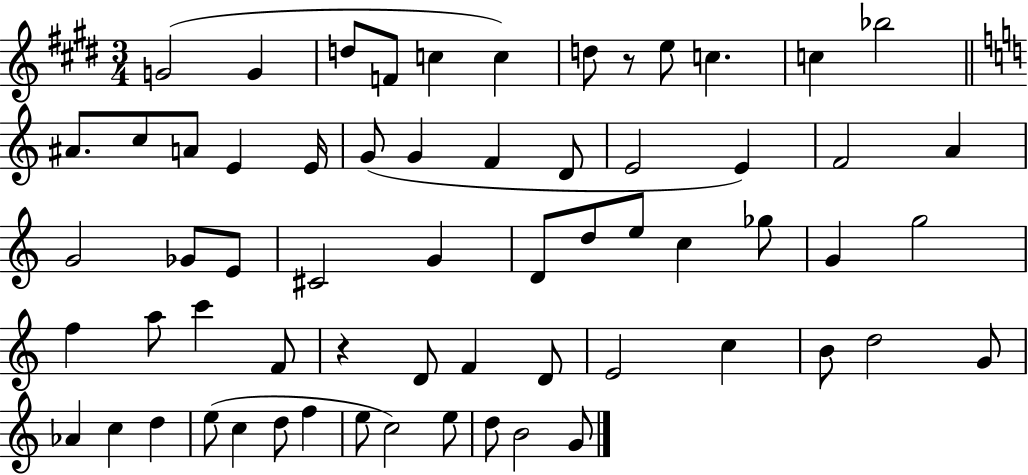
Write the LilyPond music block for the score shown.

{
  \clef treble
  \numericTimeSignature
  \time 3/4
  \key e \major
  g'2( g'4 | d''8 f'8 c''4 c''4) | d''8 r8 e''8 c''4. | c''4 bes''2 | \break \bar "||" \break \key a \minor ais'8. c''8 a'8 e'4 e'16 | g'8( g'4 f'4 d'8 | e'2 e'4) | f'2 a'4 | \break g'2 ges'8 e'8 | cis'2 g'4 | d'8 d''8 e''8 c''4 ges''8 | g'4 g''2 | \break f''4 a''8 c'''4 f'8 | r4 d'8 f'4 d'8 | e'2 c''4 | b'8 d''2 g'8 | \break aes'4 c''4 d''4 | e''8( c''4 d''8 f''4 | e''8 c''2) e''8 | d''8 b'2 g'8 | \break \bar "|."
}